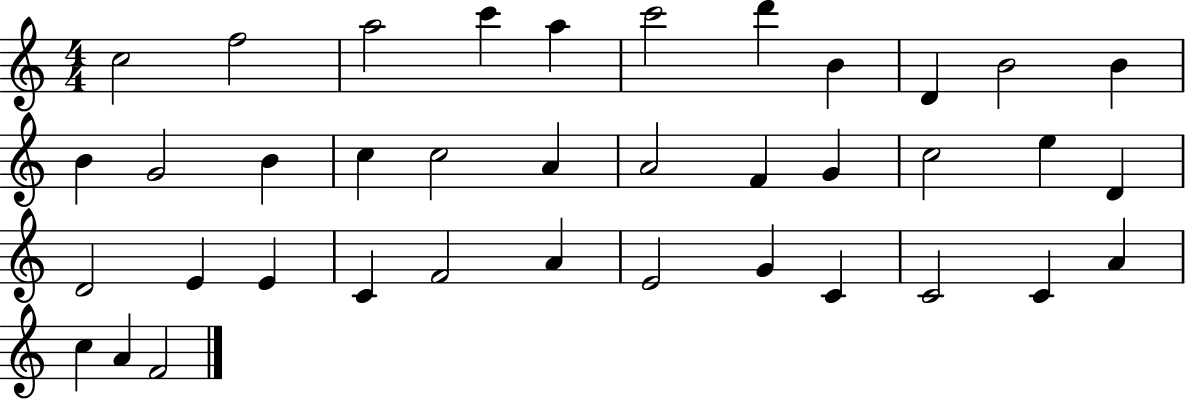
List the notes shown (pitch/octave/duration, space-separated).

C5/h F5/h A5/h C6/q A5/q C6/h D6/q B4/q D4/q B4/h B4/q B4/q G4/h B4/q C5/q C5/h A4/q A4/h F4/q G4/q C5/h E5/q D4/q D4/h E4/q E4/q C4/q F4/h A4/q E4/h G4/q C4/q C4/h C4/q A4/q C5/q A4/q F4/h